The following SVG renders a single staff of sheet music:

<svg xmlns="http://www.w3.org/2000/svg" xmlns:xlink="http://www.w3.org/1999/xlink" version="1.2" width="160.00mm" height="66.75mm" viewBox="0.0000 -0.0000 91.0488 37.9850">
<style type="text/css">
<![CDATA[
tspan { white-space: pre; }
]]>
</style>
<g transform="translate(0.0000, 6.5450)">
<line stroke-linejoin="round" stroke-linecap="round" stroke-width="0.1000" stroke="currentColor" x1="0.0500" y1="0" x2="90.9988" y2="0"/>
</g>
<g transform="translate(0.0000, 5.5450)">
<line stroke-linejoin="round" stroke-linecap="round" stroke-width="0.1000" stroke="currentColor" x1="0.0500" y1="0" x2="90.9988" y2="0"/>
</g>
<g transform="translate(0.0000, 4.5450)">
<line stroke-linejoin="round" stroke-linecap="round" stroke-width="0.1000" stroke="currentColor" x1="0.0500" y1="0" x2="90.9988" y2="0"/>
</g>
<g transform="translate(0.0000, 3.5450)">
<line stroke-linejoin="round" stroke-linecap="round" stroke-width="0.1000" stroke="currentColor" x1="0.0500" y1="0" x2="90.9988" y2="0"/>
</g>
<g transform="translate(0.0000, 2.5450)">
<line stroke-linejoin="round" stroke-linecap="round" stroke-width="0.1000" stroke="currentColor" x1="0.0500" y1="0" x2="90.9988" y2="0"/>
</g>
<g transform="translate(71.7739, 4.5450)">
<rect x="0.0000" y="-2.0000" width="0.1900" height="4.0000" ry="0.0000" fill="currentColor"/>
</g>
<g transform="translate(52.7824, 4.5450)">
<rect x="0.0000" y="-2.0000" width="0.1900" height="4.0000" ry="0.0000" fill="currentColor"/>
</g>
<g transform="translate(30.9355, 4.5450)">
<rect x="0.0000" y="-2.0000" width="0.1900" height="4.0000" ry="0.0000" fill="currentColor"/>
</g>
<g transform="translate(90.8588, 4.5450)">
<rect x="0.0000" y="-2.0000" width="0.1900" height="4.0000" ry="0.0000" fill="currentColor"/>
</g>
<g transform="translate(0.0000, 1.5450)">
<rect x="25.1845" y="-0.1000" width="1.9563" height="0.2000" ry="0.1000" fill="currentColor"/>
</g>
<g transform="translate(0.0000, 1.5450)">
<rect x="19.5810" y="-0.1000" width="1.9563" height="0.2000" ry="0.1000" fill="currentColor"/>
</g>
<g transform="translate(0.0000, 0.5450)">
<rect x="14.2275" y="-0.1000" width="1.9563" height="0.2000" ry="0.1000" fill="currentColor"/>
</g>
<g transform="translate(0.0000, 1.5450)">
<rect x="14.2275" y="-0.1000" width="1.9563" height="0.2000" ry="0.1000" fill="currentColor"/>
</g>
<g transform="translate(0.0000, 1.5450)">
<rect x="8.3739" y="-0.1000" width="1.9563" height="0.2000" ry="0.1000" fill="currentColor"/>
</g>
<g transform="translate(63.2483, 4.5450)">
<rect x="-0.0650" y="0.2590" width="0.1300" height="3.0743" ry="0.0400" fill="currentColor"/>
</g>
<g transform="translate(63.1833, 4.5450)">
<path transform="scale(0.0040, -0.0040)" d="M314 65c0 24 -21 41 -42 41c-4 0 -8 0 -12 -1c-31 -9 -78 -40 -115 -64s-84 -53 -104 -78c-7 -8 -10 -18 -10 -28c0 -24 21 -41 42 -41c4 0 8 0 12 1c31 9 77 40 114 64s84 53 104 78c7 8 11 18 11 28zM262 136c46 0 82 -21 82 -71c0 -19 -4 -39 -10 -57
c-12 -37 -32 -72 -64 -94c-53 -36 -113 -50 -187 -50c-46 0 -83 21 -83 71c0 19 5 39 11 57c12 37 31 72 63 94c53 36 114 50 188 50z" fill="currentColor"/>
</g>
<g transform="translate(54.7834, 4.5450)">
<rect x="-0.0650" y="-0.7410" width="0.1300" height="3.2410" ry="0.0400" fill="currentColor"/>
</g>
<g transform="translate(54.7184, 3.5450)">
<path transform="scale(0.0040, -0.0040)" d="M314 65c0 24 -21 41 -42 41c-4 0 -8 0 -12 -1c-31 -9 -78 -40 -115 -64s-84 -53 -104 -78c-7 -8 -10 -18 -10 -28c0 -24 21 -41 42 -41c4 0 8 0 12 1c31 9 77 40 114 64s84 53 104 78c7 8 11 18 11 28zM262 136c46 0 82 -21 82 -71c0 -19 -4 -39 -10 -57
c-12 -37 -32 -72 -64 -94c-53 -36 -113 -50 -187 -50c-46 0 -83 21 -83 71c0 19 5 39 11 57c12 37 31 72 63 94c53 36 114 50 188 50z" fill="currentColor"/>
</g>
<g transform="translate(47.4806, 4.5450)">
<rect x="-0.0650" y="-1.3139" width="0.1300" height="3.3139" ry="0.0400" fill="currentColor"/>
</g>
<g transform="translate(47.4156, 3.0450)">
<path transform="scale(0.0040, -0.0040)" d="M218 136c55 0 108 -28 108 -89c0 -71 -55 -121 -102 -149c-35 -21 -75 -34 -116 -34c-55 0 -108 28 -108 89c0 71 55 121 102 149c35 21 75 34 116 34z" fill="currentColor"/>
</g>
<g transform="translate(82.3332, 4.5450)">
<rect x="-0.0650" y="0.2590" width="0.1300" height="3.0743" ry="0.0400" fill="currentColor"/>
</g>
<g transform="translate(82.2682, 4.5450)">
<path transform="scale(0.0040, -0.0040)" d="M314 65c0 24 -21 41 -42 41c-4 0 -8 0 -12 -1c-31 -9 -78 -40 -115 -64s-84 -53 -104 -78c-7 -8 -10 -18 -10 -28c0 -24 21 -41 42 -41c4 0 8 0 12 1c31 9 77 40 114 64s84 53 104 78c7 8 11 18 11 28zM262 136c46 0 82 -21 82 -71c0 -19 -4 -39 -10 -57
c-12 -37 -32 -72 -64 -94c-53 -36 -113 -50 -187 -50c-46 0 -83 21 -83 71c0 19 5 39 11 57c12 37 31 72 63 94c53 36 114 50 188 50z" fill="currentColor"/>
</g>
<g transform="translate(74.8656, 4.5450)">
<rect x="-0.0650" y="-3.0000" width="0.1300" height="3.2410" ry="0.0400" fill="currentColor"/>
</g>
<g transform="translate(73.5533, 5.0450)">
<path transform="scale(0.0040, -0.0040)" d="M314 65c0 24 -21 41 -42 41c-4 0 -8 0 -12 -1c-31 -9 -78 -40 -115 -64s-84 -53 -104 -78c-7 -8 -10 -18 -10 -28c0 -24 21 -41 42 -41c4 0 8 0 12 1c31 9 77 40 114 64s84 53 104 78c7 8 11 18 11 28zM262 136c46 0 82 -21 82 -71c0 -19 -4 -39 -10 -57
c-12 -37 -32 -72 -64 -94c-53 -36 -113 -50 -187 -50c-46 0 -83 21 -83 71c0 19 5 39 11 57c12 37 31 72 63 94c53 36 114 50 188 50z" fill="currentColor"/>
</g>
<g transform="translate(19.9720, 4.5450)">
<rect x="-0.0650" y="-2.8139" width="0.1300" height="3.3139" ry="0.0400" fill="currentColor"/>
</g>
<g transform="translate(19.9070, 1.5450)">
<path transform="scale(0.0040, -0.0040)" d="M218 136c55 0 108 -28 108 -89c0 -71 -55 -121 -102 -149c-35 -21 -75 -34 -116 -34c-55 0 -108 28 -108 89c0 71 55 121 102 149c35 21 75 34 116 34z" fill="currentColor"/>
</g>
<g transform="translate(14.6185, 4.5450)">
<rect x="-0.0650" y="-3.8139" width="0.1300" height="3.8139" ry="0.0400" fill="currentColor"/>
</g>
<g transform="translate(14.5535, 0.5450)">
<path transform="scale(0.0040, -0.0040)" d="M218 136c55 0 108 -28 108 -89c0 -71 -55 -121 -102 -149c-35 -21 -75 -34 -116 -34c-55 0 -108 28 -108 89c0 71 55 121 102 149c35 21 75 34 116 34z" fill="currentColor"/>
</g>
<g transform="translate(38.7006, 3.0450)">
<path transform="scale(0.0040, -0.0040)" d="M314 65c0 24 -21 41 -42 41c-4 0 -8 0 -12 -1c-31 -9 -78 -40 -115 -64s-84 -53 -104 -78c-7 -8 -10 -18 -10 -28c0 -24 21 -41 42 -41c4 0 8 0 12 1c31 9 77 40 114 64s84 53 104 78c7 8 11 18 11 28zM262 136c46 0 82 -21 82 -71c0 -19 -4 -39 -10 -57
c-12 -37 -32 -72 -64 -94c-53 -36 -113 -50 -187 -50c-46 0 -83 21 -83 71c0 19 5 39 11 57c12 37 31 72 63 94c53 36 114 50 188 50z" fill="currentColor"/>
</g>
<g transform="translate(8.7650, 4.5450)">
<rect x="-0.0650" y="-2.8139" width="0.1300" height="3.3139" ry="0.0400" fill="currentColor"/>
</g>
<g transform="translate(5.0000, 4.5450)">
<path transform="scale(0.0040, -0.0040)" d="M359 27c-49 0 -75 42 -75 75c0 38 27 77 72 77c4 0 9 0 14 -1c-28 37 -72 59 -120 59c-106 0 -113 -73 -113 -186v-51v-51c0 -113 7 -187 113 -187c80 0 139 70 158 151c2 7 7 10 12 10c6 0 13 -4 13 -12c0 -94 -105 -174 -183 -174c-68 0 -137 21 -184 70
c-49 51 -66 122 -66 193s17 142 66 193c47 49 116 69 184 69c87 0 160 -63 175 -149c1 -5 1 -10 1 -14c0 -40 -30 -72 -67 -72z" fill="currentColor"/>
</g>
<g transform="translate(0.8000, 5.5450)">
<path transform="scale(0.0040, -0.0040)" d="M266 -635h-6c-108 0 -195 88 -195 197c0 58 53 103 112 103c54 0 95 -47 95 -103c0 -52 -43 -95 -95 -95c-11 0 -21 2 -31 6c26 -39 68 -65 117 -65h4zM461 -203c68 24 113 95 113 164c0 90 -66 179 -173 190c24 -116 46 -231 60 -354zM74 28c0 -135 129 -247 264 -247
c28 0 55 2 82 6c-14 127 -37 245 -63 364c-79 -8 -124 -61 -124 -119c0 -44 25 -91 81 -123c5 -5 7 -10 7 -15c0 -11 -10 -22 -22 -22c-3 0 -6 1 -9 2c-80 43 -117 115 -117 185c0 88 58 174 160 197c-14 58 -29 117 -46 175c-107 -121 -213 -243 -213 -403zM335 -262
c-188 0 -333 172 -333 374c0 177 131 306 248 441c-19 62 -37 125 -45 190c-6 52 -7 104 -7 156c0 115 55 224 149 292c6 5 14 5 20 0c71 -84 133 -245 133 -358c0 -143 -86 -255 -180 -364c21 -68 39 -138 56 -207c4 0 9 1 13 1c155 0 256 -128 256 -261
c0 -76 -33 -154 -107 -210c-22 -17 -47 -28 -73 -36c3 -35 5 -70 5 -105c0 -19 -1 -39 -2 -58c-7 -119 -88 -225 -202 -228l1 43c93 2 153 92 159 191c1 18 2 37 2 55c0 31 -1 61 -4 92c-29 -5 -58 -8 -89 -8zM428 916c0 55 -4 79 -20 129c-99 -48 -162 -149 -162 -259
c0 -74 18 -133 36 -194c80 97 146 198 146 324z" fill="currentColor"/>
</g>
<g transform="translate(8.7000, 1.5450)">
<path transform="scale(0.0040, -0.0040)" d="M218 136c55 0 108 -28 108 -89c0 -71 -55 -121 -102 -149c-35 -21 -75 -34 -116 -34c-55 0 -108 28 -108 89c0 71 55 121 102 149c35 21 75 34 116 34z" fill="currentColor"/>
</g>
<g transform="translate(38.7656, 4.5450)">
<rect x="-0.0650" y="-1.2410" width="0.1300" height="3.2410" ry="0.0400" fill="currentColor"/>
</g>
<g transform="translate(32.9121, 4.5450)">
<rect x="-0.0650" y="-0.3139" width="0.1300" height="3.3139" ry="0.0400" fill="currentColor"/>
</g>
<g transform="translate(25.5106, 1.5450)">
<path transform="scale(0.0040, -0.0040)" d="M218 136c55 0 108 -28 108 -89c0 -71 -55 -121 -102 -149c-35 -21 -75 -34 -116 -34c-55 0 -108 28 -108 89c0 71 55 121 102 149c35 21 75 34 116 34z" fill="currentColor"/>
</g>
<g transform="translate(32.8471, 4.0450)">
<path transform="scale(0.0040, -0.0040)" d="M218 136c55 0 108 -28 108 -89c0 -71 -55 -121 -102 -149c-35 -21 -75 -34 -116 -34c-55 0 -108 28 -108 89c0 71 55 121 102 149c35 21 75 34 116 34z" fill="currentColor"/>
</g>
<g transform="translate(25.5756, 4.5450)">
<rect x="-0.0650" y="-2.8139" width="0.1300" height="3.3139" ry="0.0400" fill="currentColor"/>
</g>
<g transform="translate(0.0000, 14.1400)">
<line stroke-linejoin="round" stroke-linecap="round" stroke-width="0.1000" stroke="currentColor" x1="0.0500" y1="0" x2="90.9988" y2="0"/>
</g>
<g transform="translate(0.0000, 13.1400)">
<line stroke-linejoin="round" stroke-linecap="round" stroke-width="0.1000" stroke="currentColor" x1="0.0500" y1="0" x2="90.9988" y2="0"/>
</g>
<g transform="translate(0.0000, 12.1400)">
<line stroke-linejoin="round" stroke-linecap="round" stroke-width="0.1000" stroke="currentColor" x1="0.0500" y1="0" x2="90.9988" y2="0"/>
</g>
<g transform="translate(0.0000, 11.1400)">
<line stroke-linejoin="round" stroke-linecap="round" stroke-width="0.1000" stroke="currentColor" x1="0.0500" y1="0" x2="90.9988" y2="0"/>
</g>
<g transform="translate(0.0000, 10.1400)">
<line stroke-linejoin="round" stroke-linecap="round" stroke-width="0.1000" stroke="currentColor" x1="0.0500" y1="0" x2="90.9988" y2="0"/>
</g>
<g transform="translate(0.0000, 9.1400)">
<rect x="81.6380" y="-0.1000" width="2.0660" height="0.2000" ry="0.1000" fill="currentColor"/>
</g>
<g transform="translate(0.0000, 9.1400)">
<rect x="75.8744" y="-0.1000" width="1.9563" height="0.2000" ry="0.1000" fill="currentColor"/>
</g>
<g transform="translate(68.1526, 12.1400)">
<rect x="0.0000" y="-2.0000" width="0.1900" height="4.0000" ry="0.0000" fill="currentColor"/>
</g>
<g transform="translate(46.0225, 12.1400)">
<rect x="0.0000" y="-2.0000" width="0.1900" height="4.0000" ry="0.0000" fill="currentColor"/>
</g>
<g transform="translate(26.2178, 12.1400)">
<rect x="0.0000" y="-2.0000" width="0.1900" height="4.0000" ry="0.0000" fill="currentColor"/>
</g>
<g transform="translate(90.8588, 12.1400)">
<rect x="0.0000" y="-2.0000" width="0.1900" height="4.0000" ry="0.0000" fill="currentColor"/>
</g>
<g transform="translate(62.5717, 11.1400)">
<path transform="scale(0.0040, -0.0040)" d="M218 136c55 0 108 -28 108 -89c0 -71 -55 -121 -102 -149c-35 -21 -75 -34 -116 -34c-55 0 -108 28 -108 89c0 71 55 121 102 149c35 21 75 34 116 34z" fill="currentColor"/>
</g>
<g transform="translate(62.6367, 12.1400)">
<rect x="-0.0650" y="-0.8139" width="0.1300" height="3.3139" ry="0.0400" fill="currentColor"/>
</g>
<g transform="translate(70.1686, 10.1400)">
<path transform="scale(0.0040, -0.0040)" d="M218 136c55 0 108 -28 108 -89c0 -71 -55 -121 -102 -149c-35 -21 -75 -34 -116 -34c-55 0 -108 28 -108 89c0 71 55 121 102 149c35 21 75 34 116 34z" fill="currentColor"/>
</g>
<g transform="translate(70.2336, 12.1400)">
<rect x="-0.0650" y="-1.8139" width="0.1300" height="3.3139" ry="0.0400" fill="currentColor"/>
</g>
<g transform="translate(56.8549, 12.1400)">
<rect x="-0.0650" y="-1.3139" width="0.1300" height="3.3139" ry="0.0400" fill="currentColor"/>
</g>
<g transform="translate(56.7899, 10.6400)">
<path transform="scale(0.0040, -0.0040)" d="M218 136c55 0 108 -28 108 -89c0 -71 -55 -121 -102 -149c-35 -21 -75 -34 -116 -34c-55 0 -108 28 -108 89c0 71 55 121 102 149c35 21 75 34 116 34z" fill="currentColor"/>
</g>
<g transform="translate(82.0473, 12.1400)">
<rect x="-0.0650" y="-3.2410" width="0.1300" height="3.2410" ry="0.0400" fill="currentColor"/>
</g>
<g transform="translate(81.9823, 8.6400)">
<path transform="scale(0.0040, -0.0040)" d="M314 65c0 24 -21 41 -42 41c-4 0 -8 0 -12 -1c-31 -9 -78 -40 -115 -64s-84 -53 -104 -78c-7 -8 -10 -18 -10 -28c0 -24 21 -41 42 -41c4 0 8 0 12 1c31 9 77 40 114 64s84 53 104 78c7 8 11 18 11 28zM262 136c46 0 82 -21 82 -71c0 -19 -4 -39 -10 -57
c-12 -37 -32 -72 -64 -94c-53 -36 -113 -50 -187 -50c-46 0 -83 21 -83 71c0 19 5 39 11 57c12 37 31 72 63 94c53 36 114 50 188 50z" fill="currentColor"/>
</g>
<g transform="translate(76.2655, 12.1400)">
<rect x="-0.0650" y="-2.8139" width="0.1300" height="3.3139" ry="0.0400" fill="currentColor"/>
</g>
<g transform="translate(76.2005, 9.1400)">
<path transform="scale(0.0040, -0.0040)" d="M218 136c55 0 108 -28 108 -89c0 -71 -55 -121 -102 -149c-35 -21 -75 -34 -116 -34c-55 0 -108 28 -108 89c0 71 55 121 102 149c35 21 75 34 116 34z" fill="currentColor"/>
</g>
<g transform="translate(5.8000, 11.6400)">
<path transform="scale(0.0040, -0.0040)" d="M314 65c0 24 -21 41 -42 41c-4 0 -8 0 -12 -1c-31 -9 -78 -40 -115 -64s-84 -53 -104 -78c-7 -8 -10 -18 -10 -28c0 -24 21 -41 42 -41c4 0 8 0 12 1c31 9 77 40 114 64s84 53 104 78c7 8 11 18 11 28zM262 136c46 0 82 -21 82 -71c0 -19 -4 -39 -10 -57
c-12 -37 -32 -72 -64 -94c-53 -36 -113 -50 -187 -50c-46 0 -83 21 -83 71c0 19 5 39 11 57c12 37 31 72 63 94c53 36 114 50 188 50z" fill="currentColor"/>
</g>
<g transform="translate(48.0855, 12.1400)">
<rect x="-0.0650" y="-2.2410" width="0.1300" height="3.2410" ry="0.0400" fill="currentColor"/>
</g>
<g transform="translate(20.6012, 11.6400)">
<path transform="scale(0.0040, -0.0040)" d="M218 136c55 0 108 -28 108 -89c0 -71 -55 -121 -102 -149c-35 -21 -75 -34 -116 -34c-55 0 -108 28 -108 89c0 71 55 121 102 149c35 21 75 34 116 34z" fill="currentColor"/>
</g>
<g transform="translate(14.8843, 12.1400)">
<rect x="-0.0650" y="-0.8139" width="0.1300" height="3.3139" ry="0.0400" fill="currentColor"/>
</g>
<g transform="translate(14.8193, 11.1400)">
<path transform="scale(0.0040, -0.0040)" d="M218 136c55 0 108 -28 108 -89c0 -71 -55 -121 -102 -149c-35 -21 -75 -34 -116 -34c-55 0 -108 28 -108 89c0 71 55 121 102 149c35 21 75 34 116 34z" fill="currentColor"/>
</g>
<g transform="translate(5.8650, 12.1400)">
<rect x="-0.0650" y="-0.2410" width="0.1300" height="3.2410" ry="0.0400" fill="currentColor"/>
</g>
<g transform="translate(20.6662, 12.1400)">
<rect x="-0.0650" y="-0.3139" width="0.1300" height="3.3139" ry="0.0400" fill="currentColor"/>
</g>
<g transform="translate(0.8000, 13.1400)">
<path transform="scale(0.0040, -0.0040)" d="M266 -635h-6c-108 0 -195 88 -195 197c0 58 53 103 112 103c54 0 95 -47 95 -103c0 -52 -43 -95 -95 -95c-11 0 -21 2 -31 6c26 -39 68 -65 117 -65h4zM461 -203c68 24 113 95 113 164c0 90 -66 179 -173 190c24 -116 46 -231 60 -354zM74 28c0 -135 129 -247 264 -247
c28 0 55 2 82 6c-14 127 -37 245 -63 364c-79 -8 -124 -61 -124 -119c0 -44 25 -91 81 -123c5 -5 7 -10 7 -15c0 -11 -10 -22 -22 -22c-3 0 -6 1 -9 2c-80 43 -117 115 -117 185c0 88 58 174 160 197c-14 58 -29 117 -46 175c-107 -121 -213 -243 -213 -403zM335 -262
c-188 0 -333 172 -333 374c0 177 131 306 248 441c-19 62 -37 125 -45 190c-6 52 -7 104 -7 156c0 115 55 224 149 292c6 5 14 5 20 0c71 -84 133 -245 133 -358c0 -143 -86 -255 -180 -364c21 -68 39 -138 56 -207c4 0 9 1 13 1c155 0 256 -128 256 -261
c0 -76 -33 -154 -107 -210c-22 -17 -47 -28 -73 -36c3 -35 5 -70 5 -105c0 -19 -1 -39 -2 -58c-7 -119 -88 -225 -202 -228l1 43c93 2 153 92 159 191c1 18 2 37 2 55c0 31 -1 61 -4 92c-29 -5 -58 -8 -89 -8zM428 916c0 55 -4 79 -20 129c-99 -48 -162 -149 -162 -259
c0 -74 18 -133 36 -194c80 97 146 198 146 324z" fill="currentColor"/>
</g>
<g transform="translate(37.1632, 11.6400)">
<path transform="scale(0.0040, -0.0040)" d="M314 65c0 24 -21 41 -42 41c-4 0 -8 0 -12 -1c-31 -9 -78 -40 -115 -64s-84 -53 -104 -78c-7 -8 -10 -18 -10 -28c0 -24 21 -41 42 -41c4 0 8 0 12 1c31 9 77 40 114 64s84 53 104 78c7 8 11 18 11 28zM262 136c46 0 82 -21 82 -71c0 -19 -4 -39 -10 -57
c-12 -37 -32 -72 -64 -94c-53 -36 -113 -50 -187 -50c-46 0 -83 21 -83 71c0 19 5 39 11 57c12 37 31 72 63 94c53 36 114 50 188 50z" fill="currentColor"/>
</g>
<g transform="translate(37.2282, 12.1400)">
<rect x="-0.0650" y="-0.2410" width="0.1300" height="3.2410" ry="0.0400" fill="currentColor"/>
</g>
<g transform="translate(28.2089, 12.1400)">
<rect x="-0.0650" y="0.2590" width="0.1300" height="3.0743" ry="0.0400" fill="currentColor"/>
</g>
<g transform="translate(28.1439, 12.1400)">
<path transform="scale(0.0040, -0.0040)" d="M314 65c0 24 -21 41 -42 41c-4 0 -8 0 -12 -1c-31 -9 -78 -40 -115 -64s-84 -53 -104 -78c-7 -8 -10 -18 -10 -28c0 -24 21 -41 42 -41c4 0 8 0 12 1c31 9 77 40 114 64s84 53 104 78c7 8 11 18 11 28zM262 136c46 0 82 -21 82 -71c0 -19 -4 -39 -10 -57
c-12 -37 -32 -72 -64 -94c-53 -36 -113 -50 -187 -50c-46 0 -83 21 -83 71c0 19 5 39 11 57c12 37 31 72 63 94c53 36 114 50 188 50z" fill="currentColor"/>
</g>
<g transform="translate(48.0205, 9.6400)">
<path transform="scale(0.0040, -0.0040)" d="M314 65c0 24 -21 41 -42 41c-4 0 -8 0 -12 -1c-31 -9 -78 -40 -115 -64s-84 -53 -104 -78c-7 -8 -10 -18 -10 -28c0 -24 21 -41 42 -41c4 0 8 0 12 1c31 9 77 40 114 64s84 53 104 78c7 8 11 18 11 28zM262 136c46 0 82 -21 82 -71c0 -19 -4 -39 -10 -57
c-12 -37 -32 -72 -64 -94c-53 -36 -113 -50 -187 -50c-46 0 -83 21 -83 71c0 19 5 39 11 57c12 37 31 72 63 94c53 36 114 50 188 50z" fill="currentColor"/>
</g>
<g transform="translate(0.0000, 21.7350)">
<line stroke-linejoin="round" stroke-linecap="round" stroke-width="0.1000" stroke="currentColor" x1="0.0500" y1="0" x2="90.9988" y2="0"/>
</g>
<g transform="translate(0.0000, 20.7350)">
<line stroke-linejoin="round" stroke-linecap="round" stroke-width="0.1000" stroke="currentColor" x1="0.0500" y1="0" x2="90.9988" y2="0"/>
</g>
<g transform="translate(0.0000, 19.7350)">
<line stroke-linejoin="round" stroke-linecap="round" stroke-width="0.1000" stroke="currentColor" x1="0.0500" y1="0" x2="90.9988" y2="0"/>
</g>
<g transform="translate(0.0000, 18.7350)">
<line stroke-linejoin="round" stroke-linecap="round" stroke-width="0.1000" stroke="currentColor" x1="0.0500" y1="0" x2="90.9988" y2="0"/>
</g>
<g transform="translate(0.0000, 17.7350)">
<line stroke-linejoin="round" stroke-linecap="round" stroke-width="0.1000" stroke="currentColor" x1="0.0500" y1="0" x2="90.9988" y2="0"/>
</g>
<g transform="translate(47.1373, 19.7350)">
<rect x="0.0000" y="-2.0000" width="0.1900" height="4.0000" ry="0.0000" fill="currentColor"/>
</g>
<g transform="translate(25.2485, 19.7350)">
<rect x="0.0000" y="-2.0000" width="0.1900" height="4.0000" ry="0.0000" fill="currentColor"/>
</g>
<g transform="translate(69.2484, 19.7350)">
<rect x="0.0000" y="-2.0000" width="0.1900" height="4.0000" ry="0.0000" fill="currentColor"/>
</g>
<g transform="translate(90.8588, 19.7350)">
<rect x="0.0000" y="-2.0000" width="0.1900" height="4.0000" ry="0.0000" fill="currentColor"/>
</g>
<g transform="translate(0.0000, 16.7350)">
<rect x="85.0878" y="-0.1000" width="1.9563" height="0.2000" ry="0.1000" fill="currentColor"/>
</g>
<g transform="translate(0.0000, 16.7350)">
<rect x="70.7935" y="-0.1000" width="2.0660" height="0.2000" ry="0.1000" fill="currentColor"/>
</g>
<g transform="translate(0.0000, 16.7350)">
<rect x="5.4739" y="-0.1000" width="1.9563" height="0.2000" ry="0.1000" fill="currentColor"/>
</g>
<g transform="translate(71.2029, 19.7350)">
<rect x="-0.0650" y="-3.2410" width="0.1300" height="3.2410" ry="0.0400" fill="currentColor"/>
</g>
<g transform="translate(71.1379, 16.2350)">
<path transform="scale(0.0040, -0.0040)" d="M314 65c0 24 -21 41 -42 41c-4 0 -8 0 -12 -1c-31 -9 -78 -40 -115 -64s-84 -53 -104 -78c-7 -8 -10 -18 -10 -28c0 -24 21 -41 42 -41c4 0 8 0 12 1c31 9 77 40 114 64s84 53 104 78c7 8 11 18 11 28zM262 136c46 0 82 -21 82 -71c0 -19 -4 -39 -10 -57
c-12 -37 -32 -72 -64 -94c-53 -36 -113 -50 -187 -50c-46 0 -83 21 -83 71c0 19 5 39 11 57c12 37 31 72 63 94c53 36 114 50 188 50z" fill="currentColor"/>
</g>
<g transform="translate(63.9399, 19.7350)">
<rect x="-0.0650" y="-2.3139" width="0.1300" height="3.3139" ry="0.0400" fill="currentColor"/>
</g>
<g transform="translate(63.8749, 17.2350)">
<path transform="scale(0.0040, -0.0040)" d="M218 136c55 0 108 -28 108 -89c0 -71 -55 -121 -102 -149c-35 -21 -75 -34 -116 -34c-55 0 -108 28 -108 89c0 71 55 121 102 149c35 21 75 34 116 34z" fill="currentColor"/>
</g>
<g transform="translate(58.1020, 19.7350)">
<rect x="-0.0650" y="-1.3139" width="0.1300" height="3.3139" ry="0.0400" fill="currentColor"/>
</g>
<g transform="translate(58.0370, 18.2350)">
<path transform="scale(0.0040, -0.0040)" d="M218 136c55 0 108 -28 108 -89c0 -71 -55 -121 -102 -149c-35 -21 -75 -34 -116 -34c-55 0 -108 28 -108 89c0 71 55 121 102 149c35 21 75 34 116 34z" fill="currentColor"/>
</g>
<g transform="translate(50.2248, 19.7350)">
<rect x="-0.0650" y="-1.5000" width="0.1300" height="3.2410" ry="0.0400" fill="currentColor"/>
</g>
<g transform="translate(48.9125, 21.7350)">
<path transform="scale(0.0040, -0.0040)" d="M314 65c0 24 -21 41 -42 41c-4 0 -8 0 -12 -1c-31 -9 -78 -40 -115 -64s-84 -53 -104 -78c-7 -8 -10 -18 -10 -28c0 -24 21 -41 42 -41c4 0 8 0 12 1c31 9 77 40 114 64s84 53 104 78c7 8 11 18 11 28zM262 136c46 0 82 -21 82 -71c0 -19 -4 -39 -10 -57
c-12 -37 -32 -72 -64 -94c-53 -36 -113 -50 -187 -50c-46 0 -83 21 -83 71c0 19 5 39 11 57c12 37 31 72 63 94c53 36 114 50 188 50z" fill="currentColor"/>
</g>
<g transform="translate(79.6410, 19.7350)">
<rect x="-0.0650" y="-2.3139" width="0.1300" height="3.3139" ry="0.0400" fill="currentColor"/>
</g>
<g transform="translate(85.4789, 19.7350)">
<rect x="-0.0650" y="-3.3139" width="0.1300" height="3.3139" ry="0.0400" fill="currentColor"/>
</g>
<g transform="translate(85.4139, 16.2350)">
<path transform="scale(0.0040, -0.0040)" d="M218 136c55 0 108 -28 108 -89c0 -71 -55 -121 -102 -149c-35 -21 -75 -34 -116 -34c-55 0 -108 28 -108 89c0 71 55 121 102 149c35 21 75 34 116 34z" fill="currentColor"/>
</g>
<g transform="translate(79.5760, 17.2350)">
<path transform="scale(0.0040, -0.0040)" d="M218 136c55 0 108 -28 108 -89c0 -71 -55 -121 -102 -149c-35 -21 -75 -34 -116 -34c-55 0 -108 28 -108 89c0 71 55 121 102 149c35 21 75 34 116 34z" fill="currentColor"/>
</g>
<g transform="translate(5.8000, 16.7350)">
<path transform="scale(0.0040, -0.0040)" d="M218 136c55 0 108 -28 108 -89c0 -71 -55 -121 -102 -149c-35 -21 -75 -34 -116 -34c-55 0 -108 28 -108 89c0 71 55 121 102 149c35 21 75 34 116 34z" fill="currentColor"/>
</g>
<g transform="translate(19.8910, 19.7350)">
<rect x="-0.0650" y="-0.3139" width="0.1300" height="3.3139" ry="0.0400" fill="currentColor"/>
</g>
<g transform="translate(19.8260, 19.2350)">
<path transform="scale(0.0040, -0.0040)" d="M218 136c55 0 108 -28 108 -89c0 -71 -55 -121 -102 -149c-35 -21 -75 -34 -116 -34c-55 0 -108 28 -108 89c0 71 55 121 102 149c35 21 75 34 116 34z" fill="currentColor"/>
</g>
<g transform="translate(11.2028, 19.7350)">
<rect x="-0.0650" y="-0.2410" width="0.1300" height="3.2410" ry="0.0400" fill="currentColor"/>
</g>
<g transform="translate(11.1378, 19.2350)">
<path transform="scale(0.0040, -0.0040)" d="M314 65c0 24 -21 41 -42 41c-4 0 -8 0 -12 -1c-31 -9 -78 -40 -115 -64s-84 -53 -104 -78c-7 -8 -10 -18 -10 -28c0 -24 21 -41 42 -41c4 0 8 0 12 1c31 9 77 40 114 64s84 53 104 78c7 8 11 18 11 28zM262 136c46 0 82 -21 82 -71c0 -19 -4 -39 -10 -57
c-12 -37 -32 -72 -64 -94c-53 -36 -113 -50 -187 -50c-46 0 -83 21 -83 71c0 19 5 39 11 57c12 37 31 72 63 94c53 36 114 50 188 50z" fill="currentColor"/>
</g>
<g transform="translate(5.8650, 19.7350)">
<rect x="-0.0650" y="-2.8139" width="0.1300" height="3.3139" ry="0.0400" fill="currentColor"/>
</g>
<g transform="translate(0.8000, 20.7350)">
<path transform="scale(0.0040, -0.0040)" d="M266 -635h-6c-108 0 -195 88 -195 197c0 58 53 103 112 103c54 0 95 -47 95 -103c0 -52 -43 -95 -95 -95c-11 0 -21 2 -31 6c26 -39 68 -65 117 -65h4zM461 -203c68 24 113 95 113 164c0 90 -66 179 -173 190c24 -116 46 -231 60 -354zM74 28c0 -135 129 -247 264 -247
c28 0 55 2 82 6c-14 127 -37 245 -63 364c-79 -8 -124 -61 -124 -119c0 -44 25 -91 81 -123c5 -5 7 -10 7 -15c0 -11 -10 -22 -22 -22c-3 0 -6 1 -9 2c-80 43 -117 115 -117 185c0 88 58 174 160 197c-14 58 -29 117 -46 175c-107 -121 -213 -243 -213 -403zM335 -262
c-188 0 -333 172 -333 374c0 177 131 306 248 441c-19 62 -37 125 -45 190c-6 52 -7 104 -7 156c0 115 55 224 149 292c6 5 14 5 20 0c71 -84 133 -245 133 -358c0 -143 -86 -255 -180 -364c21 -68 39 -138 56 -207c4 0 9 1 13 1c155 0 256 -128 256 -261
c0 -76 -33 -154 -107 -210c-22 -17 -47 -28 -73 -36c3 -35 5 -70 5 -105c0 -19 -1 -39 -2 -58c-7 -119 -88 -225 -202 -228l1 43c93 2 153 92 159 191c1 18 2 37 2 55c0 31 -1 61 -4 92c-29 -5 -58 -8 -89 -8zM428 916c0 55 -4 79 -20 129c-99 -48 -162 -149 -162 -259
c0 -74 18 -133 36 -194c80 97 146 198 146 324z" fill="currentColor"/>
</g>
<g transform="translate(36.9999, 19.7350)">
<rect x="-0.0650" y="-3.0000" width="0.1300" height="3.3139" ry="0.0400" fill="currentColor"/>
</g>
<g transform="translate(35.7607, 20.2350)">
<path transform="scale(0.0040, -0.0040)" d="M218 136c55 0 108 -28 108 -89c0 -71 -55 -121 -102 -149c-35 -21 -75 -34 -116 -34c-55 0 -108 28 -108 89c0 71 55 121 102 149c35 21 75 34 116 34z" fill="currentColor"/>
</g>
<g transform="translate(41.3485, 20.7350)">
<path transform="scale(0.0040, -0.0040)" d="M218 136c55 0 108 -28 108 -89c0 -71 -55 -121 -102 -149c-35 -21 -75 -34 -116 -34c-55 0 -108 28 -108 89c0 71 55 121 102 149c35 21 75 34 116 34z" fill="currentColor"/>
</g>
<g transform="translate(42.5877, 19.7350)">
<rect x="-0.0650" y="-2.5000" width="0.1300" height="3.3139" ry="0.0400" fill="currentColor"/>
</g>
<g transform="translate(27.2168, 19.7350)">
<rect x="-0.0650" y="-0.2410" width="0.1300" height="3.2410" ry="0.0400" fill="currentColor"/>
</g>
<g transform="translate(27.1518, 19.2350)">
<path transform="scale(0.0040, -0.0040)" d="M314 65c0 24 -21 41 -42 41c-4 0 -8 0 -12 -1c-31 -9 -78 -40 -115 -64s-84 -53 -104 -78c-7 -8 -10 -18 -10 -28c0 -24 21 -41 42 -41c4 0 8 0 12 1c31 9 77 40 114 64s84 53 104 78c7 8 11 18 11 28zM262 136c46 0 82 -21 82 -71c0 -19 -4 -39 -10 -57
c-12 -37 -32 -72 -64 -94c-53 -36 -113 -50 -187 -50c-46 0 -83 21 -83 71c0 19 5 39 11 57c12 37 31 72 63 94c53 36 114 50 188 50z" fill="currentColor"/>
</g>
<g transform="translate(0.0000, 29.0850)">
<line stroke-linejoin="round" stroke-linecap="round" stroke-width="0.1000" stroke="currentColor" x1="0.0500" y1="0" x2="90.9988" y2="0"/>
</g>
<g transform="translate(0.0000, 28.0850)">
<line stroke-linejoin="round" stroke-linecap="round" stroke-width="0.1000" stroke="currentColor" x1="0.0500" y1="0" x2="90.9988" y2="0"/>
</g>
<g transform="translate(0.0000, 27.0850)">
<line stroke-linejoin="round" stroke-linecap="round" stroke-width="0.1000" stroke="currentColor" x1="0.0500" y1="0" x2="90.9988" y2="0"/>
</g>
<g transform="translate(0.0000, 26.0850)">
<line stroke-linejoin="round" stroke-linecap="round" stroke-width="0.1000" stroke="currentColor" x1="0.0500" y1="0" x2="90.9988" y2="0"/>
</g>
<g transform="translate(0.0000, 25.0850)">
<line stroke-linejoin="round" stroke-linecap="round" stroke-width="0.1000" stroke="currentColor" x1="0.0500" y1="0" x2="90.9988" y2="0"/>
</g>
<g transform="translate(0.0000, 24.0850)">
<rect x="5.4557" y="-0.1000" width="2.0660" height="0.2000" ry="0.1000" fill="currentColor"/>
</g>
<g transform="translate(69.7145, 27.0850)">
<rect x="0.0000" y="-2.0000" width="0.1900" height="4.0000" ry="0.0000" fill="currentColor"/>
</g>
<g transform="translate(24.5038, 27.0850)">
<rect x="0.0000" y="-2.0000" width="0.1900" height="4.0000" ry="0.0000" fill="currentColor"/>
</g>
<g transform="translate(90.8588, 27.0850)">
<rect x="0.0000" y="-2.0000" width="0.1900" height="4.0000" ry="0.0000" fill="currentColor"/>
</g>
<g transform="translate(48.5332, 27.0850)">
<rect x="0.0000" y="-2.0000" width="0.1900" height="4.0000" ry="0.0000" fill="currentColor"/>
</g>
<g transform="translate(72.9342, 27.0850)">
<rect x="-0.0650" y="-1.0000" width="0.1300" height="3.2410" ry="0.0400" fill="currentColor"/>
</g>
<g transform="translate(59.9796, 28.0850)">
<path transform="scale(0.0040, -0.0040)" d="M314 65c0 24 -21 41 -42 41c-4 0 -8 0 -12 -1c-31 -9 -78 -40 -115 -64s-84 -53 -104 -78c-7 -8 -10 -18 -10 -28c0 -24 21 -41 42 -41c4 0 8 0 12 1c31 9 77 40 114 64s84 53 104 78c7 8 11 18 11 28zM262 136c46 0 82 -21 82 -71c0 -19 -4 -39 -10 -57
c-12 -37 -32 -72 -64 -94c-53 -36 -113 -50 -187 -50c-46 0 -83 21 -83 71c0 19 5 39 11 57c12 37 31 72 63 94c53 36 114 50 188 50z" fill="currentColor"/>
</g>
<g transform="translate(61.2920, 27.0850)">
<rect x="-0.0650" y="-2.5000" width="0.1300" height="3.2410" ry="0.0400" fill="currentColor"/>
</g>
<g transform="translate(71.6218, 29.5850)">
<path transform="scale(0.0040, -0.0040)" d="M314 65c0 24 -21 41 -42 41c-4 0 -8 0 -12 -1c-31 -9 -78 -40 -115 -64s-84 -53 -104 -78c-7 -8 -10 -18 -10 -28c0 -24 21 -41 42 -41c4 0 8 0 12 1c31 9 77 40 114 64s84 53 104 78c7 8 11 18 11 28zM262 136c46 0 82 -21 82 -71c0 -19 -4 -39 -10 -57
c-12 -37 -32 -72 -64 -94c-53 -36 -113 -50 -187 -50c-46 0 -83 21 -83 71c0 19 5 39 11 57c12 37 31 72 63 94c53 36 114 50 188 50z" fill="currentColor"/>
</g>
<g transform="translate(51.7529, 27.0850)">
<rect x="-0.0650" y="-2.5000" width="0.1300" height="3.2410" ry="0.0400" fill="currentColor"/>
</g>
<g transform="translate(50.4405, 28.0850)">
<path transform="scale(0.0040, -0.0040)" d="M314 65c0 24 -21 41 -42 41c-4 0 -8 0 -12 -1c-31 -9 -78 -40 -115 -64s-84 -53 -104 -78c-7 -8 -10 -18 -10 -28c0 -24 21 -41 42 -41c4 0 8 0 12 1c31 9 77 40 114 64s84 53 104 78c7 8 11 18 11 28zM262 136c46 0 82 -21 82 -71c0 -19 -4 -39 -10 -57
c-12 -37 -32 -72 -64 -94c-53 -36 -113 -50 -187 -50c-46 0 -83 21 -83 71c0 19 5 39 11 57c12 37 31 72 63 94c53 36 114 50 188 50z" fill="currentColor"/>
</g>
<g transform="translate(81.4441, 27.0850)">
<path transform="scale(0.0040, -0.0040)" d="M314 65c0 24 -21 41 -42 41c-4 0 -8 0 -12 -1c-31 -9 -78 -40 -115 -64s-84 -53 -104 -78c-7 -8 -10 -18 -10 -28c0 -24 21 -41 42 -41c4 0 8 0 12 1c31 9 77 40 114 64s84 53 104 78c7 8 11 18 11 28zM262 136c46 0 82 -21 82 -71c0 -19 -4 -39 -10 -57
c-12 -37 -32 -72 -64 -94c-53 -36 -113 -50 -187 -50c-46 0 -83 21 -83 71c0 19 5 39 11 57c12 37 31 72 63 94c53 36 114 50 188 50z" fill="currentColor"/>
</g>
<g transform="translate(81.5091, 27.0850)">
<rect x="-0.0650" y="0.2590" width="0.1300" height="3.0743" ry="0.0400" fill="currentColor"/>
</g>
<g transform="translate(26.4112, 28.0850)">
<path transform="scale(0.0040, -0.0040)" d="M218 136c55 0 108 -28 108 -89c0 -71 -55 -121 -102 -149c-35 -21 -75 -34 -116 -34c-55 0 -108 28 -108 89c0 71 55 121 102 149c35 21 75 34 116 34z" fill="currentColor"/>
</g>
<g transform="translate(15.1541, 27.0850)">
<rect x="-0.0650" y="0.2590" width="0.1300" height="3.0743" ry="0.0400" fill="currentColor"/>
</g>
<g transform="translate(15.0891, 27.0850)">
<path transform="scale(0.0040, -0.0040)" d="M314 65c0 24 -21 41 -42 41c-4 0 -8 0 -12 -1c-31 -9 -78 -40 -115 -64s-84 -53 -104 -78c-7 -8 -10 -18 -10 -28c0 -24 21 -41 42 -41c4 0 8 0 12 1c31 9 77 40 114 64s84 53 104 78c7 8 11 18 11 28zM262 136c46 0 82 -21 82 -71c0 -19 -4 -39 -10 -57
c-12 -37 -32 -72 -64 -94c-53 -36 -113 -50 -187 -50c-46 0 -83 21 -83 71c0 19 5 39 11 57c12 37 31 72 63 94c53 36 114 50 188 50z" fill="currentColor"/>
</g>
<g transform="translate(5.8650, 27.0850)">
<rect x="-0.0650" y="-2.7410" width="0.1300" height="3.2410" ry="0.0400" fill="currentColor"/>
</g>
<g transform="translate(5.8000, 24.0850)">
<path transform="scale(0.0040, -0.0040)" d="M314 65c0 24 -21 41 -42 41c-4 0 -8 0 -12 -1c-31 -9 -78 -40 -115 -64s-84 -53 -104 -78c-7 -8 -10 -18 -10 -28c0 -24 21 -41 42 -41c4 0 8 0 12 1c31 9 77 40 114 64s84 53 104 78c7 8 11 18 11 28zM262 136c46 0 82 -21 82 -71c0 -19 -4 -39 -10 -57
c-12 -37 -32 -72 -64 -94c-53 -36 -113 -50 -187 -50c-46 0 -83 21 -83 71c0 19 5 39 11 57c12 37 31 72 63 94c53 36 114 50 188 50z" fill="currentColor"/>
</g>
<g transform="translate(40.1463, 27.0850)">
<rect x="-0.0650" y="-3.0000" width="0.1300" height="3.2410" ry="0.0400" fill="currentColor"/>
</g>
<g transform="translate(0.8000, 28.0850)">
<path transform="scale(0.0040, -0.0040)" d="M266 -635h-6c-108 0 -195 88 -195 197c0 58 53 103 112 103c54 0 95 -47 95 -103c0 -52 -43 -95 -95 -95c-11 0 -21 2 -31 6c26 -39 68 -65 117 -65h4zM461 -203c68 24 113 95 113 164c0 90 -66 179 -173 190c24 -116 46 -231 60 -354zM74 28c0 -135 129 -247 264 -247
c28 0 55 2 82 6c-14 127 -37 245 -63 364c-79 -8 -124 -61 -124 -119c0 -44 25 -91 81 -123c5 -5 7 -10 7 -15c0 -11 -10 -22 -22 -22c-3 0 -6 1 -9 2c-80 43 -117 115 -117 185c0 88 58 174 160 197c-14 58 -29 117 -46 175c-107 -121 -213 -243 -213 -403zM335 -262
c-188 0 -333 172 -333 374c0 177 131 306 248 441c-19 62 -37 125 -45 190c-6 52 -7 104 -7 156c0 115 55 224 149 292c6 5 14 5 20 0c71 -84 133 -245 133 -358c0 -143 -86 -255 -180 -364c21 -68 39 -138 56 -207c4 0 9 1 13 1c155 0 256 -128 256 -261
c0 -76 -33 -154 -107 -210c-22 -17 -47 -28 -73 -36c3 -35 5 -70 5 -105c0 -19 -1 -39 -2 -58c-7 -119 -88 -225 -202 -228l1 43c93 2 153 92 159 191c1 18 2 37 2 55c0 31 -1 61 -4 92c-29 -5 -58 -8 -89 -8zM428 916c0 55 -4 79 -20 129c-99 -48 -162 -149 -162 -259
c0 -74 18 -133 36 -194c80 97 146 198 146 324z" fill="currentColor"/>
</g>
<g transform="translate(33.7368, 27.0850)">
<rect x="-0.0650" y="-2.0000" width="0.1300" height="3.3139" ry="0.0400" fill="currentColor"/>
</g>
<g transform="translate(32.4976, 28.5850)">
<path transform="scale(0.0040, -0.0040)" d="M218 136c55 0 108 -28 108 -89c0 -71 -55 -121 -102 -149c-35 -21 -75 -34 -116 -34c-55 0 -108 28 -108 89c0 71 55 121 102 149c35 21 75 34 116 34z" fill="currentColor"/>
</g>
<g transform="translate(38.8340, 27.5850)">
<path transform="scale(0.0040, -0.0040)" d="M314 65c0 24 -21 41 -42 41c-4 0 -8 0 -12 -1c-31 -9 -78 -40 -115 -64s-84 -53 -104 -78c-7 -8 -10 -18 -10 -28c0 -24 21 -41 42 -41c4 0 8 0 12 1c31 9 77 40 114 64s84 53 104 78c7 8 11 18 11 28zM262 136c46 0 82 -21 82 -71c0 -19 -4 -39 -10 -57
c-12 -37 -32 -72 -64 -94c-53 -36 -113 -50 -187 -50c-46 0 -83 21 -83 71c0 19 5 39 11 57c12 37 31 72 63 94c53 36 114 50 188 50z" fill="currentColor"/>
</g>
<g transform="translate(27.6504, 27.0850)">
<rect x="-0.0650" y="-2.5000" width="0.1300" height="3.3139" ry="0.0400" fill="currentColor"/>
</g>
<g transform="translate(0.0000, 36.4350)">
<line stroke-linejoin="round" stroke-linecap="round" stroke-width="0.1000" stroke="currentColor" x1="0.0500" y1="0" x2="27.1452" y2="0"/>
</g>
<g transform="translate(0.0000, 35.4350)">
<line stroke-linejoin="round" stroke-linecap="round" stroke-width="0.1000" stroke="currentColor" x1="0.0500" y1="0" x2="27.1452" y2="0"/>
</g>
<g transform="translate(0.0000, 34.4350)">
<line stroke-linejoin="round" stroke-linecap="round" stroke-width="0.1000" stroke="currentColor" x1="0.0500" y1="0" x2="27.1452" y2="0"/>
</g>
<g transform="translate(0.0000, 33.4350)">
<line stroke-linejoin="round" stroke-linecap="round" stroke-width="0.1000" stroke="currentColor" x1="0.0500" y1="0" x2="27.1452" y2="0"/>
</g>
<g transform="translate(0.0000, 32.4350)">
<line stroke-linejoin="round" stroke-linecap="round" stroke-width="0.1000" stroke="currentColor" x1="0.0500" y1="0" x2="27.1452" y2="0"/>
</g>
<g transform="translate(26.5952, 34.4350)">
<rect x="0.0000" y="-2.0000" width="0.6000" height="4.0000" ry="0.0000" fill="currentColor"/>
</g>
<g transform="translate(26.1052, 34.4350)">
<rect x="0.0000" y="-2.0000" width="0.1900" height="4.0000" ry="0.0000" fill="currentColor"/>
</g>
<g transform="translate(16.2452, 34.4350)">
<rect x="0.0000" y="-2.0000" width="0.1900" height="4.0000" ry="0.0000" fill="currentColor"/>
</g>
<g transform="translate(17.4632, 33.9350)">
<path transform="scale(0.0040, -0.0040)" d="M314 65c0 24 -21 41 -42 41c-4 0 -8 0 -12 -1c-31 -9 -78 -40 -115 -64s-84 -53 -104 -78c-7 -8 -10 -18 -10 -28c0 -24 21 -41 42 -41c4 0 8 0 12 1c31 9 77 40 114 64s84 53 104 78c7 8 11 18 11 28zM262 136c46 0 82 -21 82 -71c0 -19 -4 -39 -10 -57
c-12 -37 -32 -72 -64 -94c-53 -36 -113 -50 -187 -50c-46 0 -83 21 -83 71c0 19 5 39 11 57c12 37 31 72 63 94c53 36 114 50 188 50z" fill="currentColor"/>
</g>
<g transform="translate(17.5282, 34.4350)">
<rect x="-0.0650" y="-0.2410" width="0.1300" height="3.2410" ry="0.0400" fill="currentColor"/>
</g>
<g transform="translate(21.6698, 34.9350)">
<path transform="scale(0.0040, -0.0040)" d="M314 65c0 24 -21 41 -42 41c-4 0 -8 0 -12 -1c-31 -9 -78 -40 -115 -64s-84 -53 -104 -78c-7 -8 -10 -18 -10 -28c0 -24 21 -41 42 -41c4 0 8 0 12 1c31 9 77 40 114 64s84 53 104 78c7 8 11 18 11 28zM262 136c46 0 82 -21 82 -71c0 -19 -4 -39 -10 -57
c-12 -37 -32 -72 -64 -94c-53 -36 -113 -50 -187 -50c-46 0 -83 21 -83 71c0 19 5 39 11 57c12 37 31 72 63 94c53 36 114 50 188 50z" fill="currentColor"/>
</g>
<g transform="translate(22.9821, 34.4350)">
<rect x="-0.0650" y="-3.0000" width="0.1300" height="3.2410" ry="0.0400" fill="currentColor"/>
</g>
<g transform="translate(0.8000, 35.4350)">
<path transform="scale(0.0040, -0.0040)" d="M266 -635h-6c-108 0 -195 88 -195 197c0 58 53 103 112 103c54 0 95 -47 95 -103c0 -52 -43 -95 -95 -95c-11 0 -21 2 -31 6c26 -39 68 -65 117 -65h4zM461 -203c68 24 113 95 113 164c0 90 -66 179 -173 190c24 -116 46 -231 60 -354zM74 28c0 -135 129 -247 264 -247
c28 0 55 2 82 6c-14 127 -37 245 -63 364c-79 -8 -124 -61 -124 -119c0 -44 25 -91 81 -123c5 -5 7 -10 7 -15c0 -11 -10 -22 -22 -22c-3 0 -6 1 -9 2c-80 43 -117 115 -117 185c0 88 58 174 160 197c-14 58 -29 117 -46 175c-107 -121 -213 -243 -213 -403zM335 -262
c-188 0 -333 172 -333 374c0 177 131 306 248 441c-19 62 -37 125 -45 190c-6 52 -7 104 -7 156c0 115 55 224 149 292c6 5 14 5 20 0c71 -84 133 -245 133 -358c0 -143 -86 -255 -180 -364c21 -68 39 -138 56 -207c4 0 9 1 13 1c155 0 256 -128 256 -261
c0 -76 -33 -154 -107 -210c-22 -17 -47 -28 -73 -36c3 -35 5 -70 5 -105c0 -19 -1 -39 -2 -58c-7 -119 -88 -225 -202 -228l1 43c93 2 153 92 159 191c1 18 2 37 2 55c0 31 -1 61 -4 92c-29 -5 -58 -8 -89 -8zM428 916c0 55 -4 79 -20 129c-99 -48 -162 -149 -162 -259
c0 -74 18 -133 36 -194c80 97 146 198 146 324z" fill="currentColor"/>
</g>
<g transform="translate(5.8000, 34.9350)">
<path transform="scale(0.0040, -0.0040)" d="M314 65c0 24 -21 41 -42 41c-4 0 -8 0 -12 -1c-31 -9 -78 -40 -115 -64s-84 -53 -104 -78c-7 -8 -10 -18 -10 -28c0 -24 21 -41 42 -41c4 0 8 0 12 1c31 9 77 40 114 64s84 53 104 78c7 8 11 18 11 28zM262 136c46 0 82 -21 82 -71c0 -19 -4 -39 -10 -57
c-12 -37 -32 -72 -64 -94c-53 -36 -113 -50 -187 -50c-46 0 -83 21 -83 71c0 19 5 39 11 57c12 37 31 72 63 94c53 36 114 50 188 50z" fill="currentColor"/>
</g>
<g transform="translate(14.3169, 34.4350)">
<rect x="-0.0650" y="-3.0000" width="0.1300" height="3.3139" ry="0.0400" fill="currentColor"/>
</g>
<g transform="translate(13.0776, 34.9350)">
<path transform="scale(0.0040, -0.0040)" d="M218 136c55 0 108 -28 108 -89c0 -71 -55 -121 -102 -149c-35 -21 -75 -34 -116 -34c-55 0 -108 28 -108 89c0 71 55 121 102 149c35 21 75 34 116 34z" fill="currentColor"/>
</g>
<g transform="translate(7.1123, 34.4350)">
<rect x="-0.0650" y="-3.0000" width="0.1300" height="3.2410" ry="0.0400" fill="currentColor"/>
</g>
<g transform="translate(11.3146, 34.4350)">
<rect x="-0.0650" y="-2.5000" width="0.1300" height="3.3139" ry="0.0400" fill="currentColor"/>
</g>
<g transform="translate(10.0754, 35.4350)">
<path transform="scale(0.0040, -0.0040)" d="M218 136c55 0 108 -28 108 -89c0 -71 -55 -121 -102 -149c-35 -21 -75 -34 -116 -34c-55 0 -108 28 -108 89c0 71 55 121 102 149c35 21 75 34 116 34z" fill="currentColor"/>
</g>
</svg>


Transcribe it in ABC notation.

X:1
T:
M:C
L:1/8
K:C
a2 c'2 a2 a2 | c2 e4 e2 | d4 B4 | A4 B4 |
c4 d2 c2 | B4 c4 | g4 e2 d2 | f2 a2 b4 |
a2 c4 c2 | c4 A2 G2 | E4 e2 g2 | b4 g2 b2 |
a4 B4 | G2 F2 A4 | G4 G4 | D4 B4 |
A4 G2 A2 | c4 A4 |]